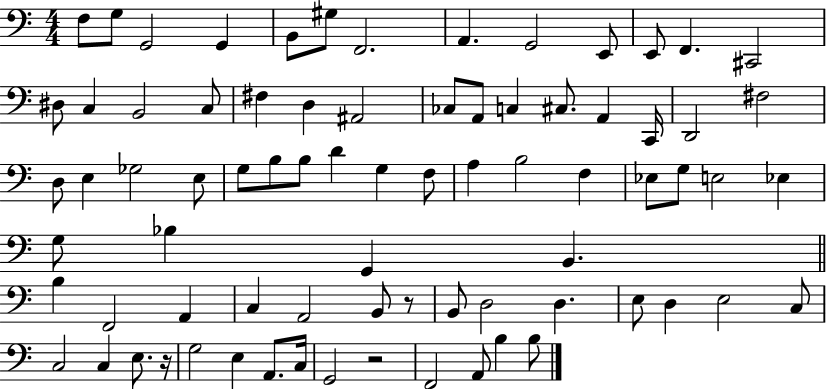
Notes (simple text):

F3/e G3/e G2/h G2/q B2/e G#3/e F2/h. A2/q. G2/h E2/e E2/e F2/q. C#2/h D#3/e C3/q B2/h C3/e F#3/q D3/q A#2/h Cb3/e A2/e C3/q C#3/e. A2/q C2/s D2/h F#3/h D3/e E3/q Gb3/h E3/e G3/e B3/e B3/e D4/q G3/q F3/e A3/q B3/h F3/q Eb3/e G3/e E3/h Eb3/q G3/e Bb3/q G2/q B2/q. B3/q F2/h A2/q C3/q A2/h B2/e R/e B2/e D3/h D3/q. E3/e D3/q E3/h C3/e C3/h C3/q E3/e. R/s G3/h E3/q A2/e. C3/s G2/h R/h F2/h A2/e B3/q B3/e